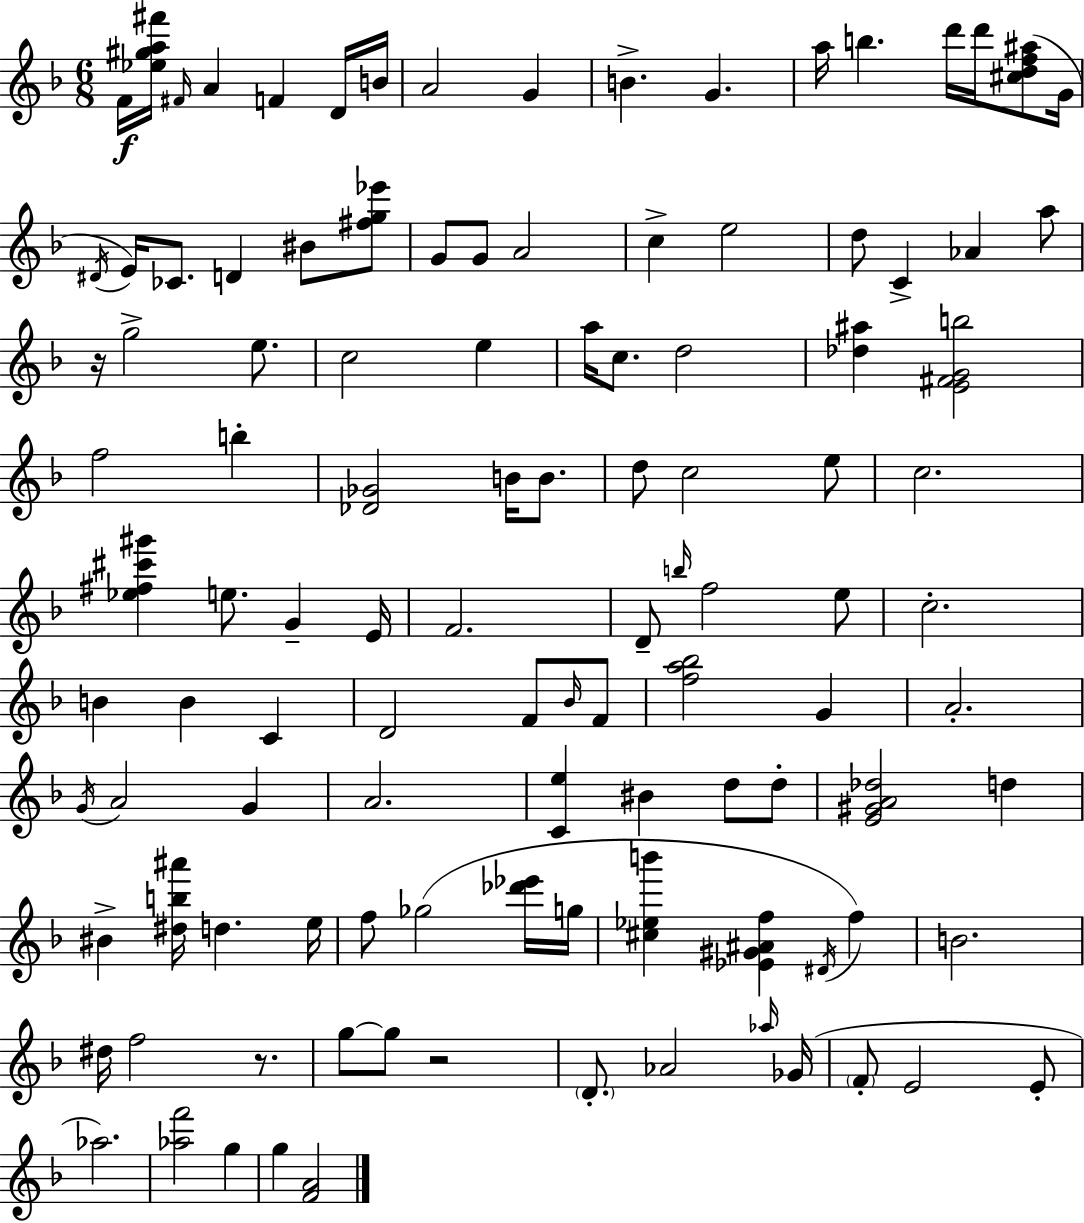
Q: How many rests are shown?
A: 3